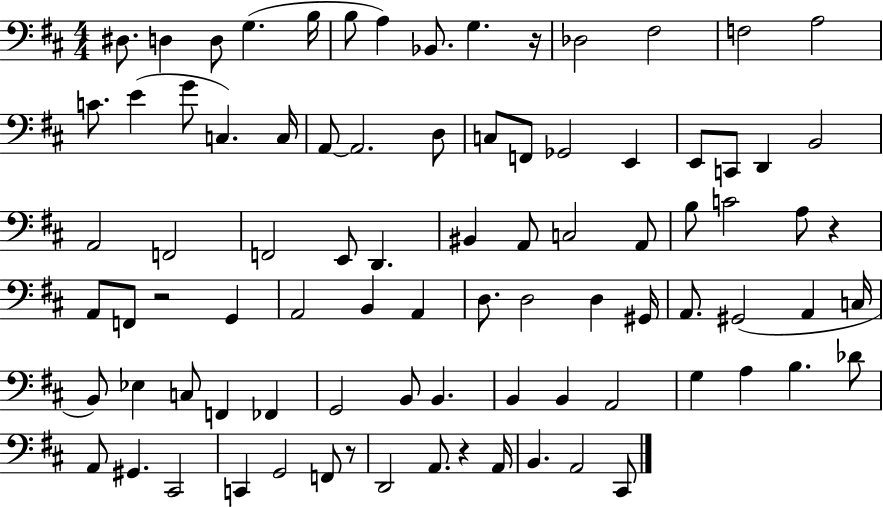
{
  \clef bass
  \numericTimeSignature
  \time 4/4
  \key d \major
  dis8. d4 d8 g4.( b16 | b8 a4) bes,8. g4. r16 | des2 fis2 | f2 a2 | \break c'8. e'4( g'8 c4.) c16 | a,8~ a,2. d8 | c8 f,8 ges,2 e,4 | e,8 c,8 d,4 b,2 | \break a,2 f,2 | f,2 e,8 d,4. | bis,4 a,8 c2 a,8 | b8 c'2 a8 r4 | \break a,8 f,8 r2 g,4 | a,2 b,4 a,4 | d8. d2 d4 gis,16 | a,8. gis,2( a,4 c16 | \break b,8) ees4 c8 f,4 fes,4 | g,2 b,8 b,4. | b,4 b,4 a,2 | g4 a4 b4. des'8 | \break a,8 gis,4. cis,2 | c,4 g,2 f,8 r8 | d,2 a,8. r4 a,16 | b,4. a,2 cis,8 | \break \bar "|."
}